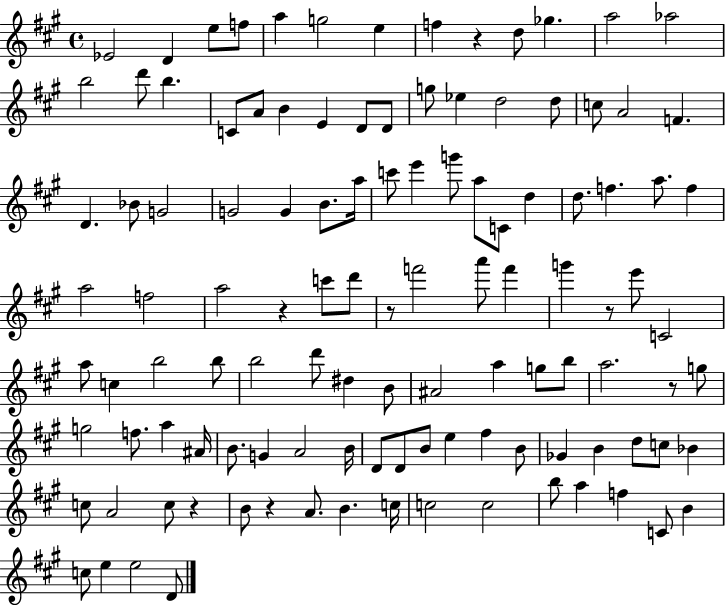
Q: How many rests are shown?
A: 7